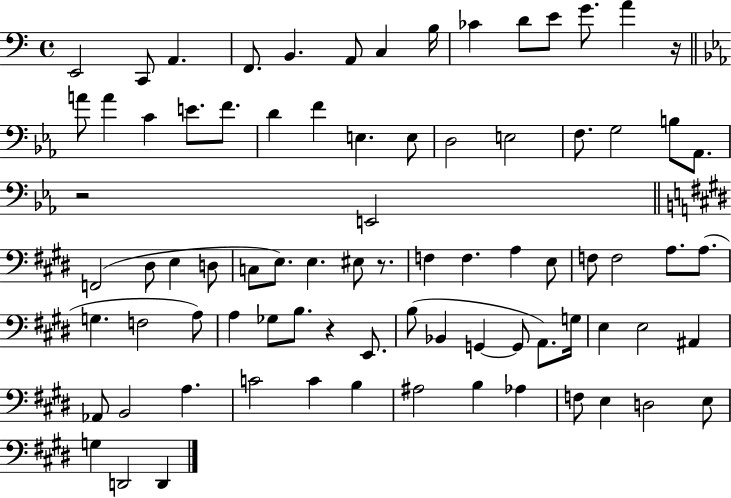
X:1
T:
M:C
L:1/8
K:C clef=bass
E,,4 C,, A,,3 | F,,3/2 B,,3 A,, C,2 B,/2 | _C2 D E G3/2 A2 z/2 ||
K:Eb clef=bass
=A =A2 C2 =E3/2 F3/2 | D2 F2 =E,3 =E, | D,4 =E,4 | F,3/2 G,4 =B, A,,3/2 |
z4 =E,,4 ||
K:E clef=bass
(=F,,4 D, E,2 =D, | =C, E,3/2) E,3 ^E, z3/2 | =F,2 =F,3 A,2 E, | =F, =F,4 A,3/2 (A,3/2 |
=G,3 =F,4 A,) | A,2 _G, B,3/2 z2 E,,3/2 | (B, _B,,2 =G,,2- =G,, A,,3/2) =G,/2 | E,2 E,4 ^A,,2 |
_A,, B,,4 =A,3 | =C4 =C2 B,2 | ^A,4 B,2 _A,2 | =F, E,2 =D,4 E, |
=G,2 =D,,4 =D,,2 |]